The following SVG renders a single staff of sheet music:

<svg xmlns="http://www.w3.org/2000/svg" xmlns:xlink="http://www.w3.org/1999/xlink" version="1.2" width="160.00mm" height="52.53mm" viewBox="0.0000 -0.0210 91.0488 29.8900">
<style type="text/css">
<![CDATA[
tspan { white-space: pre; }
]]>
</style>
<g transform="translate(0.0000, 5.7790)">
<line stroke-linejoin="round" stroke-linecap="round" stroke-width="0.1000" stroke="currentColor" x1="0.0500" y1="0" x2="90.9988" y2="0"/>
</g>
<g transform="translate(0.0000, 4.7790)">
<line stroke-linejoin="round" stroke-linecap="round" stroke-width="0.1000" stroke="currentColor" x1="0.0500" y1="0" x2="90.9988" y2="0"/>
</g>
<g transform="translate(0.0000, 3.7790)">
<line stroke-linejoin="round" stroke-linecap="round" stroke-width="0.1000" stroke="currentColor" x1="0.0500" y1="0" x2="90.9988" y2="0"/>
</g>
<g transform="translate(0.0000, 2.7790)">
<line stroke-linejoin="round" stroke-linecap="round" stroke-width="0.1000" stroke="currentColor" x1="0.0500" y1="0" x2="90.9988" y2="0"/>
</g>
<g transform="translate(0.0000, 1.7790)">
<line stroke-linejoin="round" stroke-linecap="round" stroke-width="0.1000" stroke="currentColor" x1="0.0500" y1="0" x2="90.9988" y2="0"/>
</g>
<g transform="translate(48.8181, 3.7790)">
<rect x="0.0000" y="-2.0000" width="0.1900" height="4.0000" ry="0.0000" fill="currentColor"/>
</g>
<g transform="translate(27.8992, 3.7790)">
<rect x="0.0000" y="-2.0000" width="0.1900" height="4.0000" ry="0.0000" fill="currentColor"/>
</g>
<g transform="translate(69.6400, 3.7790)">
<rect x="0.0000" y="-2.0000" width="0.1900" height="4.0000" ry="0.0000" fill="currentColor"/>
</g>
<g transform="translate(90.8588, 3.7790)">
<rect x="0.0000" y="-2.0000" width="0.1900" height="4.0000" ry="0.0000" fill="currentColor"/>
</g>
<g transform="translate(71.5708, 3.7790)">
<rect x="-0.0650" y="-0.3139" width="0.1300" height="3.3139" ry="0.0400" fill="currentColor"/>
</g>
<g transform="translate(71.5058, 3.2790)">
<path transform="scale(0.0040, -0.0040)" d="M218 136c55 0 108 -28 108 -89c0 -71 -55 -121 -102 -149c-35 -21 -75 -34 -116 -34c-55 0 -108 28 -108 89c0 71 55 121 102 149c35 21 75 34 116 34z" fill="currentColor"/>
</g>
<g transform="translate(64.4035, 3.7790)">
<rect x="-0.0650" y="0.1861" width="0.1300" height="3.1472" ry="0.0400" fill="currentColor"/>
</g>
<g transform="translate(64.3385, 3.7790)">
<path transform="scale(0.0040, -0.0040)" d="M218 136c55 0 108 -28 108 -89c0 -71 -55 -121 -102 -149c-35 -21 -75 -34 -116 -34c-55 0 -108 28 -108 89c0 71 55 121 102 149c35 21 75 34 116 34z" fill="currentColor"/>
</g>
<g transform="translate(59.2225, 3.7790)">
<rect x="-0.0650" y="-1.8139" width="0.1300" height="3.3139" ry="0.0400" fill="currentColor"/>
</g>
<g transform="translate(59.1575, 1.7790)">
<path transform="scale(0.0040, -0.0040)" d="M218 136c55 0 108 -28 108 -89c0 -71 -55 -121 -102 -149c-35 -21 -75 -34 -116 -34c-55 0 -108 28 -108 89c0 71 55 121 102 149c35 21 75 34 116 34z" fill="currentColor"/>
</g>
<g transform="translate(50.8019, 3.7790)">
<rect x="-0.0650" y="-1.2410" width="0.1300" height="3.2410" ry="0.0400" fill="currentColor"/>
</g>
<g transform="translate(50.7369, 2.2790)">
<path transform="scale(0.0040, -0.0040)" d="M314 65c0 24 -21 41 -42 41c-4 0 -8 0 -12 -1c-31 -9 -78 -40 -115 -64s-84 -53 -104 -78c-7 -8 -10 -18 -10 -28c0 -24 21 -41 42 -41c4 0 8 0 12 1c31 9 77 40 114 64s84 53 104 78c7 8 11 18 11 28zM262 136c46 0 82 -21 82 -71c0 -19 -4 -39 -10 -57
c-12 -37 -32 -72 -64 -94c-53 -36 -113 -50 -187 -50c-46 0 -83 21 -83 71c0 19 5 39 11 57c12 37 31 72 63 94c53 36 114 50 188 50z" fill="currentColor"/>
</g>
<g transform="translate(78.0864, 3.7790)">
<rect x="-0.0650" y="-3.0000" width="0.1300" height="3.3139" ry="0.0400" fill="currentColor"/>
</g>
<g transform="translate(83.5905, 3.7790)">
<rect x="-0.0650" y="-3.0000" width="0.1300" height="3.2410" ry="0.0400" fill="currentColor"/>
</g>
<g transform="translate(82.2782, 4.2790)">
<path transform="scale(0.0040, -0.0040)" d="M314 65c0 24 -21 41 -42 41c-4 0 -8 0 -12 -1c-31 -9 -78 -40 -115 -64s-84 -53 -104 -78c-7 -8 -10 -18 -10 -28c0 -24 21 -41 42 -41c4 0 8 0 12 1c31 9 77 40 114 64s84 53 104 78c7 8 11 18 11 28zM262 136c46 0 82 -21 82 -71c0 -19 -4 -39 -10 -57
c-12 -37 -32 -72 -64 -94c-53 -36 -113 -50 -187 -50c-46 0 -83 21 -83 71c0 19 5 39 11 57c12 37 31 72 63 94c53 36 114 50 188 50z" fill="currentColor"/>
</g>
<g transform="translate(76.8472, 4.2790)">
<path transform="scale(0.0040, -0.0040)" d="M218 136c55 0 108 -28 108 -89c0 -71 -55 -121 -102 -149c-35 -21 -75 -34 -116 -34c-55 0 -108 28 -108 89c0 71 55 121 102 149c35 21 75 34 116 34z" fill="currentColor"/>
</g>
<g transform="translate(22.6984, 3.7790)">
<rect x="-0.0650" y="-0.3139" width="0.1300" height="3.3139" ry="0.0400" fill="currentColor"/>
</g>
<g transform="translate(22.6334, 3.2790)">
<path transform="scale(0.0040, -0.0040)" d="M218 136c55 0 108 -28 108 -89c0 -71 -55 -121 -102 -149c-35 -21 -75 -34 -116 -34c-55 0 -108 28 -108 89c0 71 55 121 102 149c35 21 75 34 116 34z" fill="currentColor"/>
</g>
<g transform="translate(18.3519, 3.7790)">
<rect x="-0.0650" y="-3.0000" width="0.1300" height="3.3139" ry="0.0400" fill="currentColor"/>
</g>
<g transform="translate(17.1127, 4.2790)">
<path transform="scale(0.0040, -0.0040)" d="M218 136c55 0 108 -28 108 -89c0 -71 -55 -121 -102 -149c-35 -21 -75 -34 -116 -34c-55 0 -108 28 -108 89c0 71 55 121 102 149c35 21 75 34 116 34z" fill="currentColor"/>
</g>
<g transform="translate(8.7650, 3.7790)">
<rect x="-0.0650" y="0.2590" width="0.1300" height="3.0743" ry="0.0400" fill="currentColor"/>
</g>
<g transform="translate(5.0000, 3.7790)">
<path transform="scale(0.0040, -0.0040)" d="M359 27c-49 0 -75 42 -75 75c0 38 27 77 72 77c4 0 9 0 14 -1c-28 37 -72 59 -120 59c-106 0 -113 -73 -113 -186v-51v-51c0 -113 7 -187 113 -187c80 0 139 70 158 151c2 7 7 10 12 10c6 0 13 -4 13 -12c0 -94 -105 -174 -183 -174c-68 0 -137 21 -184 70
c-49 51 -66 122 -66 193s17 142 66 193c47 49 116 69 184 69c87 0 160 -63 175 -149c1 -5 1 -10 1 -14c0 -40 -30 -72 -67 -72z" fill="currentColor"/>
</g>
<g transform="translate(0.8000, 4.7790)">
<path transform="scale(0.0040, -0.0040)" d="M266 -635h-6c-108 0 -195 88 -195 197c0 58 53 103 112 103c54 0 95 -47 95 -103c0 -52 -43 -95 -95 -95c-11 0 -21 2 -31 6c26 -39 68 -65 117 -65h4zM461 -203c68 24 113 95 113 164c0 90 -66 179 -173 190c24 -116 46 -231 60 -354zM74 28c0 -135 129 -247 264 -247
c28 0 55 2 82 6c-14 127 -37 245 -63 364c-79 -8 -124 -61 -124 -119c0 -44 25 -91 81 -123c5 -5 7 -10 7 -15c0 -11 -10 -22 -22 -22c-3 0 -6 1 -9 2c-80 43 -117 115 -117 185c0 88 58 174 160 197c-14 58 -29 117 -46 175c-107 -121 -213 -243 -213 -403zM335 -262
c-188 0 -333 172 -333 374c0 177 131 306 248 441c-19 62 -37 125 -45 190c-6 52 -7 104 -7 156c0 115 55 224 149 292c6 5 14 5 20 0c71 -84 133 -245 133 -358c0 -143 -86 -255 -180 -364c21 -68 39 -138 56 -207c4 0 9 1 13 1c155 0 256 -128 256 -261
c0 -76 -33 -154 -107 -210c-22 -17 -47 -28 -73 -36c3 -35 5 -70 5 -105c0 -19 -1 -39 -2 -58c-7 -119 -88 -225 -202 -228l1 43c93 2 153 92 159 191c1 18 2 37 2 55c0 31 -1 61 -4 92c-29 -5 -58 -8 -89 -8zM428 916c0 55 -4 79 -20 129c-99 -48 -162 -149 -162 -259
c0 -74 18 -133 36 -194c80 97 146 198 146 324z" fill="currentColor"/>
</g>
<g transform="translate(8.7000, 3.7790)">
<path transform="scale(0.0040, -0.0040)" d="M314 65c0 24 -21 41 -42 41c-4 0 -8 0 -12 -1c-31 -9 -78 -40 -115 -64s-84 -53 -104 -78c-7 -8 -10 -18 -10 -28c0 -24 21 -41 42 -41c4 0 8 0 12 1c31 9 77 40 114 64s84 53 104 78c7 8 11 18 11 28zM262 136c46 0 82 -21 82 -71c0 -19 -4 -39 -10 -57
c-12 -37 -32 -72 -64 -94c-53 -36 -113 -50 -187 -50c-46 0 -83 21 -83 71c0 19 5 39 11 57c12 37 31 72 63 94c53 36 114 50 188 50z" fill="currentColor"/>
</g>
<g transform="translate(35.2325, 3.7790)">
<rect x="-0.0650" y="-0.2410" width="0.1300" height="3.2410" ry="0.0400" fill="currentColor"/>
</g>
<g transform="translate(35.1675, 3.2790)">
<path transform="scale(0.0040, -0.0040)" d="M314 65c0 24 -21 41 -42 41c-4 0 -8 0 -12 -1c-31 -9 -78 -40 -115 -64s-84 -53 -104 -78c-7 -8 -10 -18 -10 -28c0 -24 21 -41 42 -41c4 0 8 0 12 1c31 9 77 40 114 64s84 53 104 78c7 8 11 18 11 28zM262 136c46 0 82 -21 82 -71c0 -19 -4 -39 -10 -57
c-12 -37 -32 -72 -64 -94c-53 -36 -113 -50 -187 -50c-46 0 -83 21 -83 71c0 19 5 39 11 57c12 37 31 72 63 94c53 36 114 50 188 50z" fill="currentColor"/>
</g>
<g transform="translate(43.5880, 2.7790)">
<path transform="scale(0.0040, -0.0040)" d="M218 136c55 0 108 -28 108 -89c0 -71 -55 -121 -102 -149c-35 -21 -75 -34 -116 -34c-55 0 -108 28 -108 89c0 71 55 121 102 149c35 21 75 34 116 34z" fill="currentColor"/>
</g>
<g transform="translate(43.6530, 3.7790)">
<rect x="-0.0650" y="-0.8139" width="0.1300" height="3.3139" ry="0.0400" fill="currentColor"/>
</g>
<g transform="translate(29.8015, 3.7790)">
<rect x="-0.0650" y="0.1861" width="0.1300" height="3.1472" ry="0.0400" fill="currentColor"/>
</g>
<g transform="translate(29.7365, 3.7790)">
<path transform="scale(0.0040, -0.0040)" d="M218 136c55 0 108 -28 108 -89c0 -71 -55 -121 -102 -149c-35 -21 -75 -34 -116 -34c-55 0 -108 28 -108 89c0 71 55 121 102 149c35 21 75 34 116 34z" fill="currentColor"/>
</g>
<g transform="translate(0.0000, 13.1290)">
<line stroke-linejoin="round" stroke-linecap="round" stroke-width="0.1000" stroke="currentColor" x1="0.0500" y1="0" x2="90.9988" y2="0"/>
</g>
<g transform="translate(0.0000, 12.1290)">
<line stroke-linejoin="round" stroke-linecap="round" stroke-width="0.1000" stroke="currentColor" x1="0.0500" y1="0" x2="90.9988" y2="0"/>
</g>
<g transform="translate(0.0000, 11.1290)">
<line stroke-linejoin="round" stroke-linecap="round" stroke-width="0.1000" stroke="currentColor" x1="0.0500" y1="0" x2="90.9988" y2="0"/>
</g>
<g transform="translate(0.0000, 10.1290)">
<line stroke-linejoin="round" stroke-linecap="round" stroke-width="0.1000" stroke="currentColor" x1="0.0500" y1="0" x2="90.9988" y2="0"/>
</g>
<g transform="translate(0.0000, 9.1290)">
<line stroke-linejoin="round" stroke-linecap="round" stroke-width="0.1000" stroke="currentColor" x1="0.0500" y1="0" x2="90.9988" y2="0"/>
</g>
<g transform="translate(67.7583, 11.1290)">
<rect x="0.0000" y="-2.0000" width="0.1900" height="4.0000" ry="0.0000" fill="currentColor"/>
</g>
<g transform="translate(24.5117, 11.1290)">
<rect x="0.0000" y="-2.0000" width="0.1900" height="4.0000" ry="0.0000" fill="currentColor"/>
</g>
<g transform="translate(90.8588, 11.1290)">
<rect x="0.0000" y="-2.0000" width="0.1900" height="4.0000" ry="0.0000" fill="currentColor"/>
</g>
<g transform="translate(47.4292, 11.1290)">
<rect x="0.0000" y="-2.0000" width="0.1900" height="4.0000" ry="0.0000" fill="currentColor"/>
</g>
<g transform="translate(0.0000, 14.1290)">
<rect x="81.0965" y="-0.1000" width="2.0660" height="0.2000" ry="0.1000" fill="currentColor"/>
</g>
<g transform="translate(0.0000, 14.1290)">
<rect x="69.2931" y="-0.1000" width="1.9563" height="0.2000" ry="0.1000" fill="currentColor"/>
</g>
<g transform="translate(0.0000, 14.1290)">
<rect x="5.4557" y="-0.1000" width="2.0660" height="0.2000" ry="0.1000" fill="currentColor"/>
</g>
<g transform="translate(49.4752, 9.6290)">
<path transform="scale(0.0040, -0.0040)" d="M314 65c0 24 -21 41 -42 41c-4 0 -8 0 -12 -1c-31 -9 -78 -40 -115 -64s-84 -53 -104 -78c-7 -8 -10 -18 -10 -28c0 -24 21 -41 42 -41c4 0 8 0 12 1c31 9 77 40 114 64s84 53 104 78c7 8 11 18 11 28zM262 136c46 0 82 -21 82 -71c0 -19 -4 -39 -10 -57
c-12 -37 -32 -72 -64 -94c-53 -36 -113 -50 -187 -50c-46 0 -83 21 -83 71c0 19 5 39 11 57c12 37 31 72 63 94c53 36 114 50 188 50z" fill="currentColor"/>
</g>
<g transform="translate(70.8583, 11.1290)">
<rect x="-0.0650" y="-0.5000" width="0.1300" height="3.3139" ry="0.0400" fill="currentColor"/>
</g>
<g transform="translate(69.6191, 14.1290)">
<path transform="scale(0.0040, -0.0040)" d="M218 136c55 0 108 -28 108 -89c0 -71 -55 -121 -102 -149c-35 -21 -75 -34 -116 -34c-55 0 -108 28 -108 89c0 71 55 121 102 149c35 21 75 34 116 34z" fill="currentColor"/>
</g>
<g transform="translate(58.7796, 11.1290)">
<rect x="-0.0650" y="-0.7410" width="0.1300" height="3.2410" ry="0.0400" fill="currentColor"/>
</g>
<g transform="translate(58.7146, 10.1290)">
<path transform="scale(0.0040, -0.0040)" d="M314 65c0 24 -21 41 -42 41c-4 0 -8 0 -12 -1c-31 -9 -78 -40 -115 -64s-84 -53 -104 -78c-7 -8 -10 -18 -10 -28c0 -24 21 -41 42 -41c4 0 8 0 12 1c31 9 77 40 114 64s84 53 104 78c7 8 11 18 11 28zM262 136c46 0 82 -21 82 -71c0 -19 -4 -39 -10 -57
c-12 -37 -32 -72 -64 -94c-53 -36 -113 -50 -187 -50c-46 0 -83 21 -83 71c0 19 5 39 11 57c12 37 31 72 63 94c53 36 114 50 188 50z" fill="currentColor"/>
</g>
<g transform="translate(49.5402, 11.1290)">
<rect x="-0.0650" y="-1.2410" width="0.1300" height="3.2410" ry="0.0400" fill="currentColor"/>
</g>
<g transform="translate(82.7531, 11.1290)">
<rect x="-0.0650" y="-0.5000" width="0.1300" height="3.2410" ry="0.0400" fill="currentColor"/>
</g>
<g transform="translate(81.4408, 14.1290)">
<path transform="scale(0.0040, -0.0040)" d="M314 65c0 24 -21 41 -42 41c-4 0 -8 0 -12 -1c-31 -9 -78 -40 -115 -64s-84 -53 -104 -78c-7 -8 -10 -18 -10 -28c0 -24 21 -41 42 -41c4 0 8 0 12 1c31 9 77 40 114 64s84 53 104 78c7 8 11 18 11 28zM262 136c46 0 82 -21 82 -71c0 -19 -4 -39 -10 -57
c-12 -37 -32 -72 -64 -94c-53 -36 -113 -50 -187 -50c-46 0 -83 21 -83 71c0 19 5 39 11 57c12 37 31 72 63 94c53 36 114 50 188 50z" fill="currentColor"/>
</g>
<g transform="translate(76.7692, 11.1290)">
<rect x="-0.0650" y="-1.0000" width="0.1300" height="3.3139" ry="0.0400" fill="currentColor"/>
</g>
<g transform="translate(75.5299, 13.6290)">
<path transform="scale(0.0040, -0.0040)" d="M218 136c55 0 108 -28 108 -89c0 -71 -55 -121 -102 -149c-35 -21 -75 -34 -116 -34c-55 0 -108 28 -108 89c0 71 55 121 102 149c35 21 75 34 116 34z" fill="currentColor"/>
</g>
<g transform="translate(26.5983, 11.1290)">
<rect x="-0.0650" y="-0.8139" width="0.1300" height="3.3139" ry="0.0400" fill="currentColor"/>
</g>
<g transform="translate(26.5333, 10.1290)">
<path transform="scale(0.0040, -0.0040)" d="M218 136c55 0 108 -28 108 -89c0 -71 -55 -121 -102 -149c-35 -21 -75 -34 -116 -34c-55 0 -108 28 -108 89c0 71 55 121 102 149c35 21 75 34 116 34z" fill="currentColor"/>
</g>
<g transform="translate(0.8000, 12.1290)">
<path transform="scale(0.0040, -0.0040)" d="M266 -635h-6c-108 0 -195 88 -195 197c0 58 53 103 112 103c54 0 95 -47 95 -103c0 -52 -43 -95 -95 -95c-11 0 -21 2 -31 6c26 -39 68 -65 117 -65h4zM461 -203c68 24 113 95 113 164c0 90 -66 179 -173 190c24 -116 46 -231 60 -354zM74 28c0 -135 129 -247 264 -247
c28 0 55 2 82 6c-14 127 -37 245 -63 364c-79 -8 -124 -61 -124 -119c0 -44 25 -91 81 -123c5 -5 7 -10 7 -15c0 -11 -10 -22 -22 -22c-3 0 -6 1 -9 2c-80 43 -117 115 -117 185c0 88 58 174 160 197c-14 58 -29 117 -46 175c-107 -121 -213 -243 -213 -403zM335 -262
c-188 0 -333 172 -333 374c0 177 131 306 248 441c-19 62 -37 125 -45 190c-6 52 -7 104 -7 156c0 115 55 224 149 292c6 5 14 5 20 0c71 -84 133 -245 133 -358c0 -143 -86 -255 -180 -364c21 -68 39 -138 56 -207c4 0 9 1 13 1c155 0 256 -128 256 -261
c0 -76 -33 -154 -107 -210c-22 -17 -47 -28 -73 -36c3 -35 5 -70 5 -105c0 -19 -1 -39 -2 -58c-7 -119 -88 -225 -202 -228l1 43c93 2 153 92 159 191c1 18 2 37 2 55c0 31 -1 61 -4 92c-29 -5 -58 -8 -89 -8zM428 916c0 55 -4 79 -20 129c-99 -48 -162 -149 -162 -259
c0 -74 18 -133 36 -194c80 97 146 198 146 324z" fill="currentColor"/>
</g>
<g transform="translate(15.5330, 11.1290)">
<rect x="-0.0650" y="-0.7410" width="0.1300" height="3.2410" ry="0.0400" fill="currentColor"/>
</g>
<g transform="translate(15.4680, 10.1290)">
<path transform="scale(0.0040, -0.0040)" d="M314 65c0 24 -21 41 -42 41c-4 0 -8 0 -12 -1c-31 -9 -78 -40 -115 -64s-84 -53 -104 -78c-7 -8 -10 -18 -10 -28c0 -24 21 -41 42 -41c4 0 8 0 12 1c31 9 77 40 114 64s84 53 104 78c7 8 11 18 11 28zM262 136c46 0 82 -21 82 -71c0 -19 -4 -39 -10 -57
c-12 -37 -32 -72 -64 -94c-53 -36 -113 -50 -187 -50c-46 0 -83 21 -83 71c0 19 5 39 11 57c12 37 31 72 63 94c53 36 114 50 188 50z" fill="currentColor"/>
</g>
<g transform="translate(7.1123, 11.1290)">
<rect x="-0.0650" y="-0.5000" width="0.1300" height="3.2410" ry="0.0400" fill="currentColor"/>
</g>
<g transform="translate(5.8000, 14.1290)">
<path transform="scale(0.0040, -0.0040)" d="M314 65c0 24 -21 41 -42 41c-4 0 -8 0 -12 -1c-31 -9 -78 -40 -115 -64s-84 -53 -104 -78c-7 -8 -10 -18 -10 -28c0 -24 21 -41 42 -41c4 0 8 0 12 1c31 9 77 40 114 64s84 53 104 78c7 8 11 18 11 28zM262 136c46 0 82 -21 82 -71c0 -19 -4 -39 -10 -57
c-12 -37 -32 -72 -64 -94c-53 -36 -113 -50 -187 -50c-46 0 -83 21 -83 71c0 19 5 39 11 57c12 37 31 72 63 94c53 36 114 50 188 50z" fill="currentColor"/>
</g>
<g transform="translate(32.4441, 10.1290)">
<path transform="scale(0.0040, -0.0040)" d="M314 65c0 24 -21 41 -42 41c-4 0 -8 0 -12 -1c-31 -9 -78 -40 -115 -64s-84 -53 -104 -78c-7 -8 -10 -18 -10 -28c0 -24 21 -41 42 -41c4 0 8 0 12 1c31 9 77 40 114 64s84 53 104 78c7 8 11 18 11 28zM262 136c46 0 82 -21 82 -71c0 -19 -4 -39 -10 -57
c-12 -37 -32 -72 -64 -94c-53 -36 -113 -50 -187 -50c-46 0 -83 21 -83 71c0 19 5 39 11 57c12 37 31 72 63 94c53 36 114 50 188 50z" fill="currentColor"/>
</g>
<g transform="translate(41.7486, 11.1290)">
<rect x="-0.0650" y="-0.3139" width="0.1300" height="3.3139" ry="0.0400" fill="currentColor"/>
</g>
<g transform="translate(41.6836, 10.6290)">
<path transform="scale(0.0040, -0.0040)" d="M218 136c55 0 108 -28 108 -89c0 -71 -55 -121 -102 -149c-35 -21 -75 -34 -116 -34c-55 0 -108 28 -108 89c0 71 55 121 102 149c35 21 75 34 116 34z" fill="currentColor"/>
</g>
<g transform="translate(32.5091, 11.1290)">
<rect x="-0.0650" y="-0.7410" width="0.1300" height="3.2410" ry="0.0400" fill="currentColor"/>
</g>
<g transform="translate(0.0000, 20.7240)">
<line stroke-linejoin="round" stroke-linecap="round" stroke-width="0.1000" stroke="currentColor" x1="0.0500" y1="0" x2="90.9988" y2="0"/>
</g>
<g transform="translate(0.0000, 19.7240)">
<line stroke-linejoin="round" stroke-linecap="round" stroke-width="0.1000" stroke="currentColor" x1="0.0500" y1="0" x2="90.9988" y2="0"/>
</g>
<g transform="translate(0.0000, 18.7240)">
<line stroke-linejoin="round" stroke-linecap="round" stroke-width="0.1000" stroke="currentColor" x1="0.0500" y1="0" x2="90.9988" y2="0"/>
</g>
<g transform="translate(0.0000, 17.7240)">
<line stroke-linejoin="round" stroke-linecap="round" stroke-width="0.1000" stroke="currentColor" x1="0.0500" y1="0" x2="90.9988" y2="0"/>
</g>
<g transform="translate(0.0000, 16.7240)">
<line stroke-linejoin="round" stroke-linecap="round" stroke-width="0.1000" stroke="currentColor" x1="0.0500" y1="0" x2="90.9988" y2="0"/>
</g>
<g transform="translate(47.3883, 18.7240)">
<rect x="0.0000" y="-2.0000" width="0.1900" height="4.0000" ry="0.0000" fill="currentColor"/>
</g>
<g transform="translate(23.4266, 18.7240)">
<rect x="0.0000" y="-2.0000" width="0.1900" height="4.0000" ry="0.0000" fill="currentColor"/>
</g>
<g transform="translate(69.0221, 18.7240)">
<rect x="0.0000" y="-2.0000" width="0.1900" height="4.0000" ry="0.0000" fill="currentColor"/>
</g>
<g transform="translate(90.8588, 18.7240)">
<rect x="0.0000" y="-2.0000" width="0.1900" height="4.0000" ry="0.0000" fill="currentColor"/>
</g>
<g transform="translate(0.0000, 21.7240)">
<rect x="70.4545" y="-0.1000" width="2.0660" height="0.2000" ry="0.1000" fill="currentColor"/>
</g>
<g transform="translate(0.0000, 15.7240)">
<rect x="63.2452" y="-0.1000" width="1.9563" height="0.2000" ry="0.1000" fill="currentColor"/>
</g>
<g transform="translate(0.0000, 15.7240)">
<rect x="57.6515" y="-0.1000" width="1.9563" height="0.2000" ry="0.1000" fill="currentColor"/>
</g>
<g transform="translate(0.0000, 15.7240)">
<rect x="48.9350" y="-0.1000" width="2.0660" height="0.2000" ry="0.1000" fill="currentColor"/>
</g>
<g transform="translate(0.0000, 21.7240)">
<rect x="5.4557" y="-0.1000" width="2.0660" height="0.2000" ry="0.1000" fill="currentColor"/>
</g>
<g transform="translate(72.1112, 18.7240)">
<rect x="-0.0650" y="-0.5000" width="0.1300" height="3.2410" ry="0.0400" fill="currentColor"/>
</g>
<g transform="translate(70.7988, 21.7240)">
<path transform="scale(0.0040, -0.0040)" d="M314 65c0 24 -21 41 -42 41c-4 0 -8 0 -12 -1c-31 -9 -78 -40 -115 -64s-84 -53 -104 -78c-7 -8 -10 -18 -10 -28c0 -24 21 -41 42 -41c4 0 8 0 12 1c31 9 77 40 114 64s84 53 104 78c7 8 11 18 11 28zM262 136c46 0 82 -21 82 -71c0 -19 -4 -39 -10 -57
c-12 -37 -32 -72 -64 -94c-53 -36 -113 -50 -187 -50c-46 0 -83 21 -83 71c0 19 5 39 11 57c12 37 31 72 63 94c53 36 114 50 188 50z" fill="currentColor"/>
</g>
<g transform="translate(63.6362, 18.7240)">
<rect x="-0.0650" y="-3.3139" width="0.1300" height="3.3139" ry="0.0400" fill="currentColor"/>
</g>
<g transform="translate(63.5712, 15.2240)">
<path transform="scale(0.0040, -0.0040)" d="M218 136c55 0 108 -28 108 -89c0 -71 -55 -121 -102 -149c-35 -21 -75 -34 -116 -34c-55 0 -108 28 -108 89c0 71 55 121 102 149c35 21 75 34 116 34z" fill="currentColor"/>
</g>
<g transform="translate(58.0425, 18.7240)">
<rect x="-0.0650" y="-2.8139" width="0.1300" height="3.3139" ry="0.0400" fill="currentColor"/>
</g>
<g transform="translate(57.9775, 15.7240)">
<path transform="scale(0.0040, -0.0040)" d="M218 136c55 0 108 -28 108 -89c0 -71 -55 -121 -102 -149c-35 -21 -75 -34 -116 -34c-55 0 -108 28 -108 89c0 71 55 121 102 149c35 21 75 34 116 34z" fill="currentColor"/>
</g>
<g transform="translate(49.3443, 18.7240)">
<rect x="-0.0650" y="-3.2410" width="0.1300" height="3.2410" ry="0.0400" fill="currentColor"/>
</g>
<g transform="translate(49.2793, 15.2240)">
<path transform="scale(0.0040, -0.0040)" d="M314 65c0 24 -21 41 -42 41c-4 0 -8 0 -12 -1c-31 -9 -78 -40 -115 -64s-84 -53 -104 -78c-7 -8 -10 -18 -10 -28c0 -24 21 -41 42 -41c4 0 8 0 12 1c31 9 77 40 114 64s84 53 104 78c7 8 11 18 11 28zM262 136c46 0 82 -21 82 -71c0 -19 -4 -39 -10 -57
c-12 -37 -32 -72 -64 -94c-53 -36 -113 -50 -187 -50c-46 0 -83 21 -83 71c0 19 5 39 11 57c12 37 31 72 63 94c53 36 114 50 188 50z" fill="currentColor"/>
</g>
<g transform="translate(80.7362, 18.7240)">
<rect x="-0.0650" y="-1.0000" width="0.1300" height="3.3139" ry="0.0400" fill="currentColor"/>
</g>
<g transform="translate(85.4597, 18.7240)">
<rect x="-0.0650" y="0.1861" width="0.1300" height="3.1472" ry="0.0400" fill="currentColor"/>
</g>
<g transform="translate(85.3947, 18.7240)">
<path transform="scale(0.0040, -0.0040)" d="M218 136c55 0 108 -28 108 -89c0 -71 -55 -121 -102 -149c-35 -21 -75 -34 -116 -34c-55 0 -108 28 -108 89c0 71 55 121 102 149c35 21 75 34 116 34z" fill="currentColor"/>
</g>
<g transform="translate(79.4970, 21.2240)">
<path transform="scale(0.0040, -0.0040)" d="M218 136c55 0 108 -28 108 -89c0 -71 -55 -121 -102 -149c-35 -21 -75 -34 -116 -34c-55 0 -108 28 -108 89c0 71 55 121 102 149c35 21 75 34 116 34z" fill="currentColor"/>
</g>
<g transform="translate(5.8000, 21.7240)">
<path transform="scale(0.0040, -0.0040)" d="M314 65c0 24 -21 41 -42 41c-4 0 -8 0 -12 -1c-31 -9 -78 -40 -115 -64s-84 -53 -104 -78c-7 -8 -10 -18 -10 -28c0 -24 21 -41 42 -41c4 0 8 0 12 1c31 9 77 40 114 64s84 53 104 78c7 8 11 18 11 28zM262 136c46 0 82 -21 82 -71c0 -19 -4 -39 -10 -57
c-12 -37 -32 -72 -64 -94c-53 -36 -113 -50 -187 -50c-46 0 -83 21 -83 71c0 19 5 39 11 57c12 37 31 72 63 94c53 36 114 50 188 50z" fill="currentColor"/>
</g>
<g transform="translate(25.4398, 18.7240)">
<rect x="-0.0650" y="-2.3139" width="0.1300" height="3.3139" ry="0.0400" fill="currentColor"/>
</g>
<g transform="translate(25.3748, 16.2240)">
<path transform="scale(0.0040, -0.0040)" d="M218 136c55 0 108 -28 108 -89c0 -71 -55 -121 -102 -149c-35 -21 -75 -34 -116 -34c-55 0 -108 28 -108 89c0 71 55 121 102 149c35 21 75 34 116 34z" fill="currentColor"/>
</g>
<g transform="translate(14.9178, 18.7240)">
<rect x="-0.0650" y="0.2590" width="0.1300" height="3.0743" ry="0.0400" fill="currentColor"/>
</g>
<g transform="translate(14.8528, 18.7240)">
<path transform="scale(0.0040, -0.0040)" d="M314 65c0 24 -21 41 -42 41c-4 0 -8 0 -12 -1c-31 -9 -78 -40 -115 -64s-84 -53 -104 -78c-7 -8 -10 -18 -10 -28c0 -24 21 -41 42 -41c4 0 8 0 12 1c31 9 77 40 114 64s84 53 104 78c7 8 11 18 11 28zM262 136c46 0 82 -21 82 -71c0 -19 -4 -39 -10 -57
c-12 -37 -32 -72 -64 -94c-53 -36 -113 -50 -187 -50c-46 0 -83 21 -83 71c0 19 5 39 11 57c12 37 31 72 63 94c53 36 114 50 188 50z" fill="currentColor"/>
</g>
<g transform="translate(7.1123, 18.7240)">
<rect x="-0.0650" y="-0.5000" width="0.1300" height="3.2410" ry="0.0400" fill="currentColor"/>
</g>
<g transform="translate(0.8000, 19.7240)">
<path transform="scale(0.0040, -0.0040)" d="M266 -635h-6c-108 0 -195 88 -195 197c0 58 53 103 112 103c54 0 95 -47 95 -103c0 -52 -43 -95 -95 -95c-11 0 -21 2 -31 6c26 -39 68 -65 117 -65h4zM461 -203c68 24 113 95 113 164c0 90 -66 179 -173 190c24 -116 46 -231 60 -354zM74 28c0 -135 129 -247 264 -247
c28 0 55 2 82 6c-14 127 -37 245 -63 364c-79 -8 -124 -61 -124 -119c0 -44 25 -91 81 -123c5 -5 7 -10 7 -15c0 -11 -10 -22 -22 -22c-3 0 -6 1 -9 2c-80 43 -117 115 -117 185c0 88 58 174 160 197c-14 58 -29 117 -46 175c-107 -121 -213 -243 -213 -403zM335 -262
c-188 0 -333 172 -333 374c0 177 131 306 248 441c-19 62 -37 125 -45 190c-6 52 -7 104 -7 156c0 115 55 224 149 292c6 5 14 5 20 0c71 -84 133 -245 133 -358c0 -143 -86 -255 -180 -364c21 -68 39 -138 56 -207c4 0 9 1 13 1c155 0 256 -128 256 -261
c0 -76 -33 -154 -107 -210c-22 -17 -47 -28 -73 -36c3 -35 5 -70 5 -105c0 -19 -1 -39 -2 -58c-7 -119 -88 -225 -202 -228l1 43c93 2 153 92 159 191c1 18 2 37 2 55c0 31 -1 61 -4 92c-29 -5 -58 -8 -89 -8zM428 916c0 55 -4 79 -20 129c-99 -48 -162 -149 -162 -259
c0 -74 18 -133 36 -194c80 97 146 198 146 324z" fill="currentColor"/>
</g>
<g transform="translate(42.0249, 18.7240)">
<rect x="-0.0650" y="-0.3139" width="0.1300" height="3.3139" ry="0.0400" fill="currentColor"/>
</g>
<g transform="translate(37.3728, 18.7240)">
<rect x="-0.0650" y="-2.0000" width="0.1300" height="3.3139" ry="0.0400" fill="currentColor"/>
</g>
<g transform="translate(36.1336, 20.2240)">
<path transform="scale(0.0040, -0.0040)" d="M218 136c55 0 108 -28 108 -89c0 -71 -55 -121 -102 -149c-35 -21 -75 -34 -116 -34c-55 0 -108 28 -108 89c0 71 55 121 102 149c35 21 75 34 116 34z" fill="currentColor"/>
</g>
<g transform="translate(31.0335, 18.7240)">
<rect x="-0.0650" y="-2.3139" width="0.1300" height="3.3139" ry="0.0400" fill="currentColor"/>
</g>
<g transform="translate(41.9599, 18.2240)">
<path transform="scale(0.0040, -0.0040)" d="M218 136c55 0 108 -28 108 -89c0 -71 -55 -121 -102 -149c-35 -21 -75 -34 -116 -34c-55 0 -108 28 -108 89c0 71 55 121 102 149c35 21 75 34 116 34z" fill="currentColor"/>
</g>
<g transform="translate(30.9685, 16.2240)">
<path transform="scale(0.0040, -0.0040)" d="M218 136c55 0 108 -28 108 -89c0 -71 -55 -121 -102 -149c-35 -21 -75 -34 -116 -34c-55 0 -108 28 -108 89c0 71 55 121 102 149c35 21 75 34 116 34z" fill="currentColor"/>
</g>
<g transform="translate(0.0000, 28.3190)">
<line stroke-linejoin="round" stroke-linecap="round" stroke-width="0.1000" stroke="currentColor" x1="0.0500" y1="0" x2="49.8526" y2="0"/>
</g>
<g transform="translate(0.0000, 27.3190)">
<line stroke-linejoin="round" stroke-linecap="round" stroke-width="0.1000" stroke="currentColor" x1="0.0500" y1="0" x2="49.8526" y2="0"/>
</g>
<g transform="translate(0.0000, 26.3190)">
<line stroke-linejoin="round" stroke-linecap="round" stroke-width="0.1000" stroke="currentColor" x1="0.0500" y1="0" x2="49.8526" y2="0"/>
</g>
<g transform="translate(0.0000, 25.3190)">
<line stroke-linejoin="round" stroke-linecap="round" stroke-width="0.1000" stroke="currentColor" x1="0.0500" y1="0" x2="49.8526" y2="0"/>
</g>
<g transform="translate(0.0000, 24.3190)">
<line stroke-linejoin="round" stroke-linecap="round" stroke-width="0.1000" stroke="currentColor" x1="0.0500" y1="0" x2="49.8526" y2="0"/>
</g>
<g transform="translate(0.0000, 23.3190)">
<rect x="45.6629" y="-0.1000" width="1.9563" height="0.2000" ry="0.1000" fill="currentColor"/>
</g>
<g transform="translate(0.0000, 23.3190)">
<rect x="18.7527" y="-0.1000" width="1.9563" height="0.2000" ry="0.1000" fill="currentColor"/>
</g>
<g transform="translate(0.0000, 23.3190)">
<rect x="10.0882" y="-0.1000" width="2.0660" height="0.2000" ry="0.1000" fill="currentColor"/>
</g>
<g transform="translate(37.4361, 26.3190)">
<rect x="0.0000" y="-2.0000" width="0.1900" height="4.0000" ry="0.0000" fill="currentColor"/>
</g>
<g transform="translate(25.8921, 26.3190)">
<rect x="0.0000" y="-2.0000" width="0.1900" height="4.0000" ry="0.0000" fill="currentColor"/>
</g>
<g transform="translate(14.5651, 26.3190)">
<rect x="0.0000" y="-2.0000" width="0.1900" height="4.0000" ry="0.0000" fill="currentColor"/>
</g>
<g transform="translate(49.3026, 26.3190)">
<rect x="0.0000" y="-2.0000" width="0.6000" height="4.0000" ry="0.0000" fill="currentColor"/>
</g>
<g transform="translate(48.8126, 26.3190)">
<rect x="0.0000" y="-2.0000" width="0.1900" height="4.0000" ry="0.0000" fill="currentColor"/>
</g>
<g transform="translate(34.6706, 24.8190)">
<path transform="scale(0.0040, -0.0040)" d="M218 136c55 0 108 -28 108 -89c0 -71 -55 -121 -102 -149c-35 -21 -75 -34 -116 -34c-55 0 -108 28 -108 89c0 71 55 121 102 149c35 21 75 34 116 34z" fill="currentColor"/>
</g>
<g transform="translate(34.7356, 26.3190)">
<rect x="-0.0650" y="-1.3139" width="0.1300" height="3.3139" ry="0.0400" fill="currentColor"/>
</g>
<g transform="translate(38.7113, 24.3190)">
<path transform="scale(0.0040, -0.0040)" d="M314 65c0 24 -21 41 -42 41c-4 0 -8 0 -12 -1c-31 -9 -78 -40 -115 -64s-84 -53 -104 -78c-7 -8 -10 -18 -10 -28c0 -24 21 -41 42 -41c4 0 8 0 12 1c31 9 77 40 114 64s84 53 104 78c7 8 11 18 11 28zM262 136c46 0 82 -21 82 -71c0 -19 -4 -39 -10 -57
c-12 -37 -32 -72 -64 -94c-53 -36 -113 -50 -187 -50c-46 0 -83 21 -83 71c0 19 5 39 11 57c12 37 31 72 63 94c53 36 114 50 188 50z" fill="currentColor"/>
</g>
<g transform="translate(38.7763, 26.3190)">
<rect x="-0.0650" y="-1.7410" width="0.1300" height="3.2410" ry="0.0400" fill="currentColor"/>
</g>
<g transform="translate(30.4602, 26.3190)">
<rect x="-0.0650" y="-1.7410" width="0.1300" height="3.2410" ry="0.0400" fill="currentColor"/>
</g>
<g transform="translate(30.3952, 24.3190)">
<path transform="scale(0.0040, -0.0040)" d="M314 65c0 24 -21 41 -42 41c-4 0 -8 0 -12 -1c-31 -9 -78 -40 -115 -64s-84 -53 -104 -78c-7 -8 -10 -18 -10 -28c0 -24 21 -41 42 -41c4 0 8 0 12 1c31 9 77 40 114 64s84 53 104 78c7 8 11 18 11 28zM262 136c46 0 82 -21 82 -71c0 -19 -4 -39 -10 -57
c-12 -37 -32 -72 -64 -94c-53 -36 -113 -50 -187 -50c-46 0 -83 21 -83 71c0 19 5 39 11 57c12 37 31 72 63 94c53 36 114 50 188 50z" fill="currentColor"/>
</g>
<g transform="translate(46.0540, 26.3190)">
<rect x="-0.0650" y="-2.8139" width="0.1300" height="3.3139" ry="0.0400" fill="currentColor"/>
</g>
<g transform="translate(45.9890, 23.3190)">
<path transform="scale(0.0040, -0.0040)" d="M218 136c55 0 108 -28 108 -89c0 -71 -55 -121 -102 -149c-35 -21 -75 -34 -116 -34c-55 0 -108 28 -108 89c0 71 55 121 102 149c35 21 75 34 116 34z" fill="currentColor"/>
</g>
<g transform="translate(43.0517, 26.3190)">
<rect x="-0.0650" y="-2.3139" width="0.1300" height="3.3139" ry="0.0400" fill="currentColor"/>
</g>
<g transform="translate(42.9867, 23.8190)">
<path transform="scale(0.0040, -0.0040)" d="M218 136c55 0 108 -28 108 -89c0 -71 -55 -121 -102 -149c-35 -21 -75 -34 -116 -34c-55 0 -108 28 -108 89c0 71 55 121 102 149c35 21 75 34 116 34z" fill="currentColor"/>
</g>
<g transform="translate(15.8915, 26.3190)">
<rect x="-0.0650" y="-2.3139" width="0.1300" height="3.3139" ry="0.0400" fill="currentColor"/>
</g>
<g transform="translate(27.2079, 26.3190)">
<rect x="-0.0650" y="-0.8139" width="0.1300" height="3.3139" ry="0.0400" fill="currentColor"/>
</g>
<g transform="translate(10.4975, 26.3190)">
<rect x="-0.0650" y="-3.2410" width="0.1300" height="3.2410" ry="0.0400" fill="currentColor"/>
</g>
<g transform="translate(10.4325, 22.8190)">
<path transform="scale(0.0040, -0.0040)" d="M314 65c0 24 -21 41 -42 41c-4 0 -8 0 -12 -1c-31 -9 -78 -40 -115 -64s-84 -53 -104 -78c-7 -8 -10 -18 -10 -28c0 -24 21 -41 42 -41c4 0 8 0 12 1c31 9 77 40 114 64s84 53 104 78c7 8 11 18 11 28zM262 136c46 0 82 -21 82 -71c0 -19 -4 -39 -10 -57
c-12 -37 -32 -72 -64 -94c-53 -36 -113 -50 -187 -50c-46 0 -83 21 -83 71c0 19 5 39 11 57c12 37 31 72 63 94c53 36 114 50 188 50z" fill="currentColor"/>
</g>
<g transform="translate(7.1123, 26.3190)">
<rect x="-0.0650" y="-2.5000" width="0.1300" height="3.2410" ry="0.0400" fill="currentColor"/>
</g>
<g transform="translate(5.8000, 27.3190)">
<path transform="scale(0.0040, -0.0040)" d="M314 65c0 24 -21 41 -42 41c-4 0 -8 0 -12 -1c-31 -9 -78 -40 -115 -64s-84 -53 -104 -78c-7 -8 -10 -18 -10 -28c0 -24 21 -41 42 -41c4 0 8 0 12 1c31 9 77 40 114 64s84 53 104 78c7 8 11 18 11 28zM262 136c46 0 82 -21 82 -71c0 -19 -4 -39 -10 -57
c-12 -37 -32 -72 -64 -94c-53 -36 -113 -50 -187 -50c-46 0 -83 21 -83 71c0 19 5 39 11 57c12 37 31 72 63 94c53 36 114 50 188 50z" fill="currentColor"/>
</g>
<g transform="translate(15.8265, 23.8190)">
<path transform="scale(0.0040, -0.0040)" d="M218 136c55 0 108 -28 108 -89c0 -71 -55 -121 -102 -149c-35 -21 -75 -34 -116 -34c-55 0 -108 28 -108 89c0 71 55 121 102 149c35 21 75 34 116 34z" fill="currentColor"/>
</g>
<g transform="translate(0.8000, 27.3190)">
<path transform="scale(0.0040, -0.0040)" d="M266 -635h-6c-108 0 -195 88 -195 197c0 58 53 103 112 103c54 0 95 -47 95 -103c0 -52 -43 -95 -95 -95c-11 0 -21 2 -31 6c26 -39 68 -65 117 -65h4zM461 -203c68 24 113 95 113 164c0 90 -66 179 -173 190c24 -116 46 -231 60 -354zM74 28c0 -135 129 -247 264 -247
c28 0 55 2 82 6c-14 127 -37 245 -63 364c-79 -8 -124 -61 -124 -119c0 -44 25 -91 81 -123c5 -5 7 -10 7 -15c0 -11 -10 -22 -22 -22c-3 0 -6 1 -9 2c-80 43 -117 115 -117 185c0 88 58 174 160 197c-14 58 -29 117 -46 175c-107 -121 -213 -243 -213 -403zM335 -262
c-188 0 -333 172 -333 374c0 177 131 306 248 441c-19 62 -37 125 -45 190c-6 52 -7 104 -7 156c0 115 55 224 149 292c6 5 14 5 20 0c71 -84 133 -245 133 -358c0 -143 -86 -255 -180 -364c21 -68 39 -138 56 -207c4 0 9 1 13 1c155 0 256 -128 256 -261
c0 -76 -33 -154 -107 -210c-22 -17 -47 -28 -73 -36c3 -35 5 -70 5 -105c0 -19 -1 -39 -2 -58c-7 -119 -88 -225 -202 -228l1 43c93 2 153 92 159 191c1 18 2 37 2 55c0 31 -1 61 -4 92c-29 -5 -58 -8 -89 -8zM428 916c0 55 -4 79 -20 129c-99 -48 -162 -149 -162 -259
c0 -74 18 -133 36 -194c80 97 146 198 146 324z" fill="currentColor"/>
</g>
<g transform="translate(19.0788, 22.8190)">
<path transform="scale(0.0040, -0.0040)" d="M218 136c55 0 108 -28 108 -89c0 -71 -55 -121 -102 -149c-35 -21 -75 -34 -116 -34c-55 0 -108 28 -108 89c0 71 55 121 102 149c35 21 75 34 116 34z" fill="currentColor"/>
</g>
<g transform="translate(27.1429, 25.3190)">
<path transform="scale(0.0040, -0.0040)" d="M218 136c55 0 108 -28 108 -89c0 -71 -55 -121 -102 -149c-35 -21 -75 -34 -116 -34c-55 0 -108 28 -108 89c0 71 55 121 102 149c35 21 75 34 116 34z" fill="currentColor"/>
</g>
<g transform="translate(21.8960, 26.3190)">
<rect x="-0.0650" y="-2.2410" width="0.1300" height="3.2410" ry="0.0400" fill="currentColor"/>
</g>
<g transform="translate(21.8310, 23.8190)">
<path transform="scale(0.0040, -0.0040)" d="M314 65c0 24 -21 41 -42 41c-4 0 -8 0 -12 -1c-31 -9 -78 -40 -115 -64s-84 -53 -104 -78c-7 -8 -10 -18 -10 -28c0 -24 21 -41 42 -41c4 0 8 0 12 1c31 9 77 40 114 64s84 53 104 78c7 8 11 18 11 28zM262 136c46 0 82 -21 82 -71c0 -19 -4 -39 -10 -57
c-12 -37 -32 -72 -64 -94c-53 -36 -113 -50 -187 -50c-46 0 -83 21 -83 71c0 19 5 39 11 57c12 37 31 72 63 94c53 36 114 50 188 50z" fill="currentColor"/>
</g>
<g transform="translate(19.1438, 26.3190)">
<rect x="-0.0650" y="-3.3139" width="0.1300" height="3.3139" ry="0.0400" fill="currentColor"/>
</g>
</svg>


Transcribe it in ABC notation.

X:1
T:
M:C
L:1/8
K:C
B4 A2 c2 | B2 c4 d2 | e4 f2 B2 | c2 A2 A4 |
C4 d4 | d2 d4 c2 | e4 d4 | C2 D2 C4 |
C4 B4 | g2 g2 F2 c2 | b4 a2 b2 | C4 D2 B2 |
G4 b4 | g2 b2 g4 | d2 f4 e2 | f4 g2 a2 |]